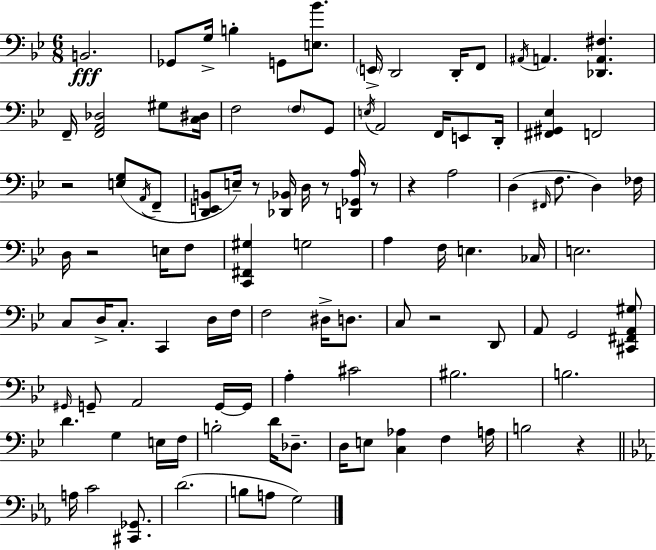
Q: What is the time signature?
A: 6/8